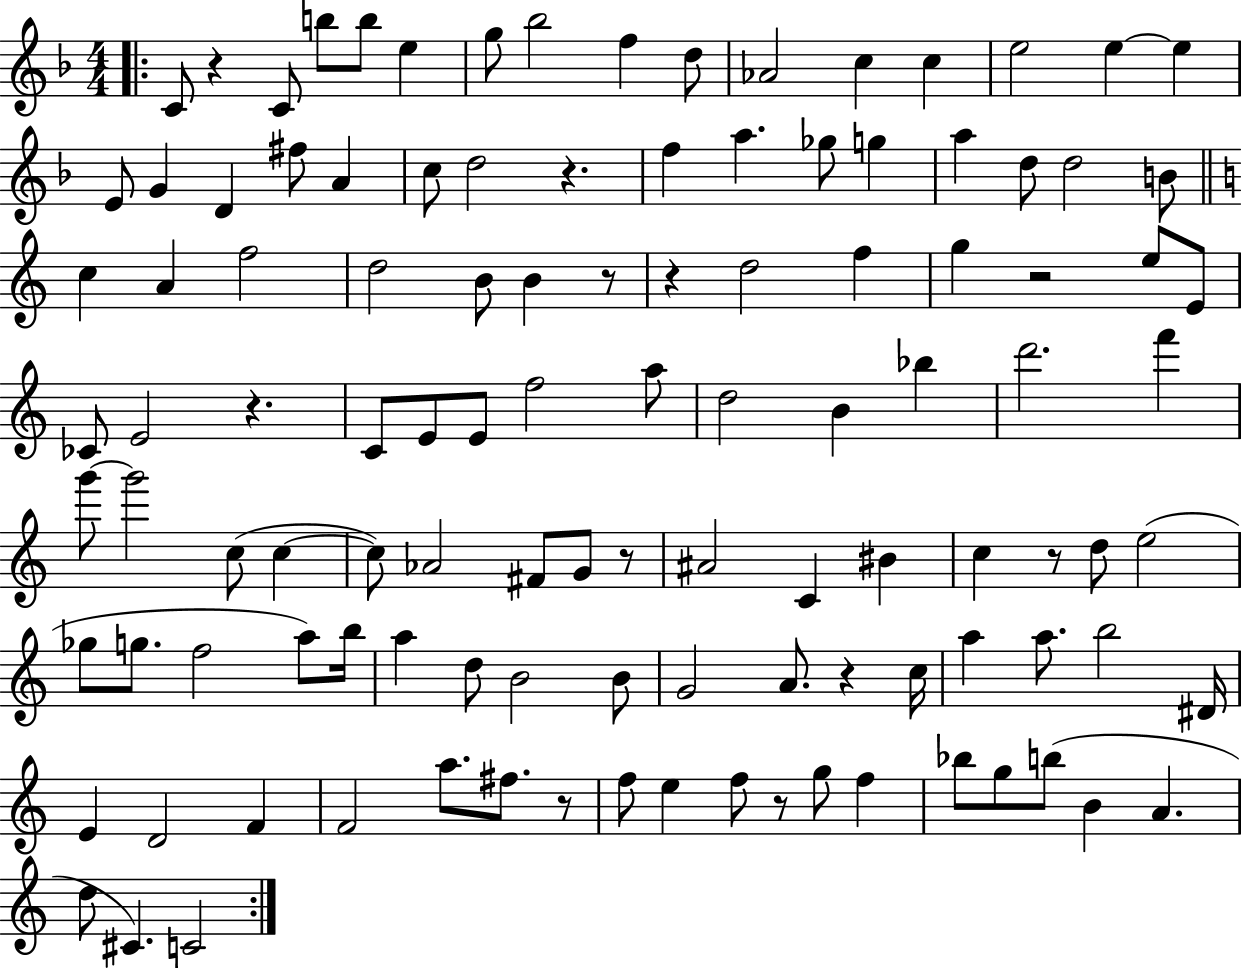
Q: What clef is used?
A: treble